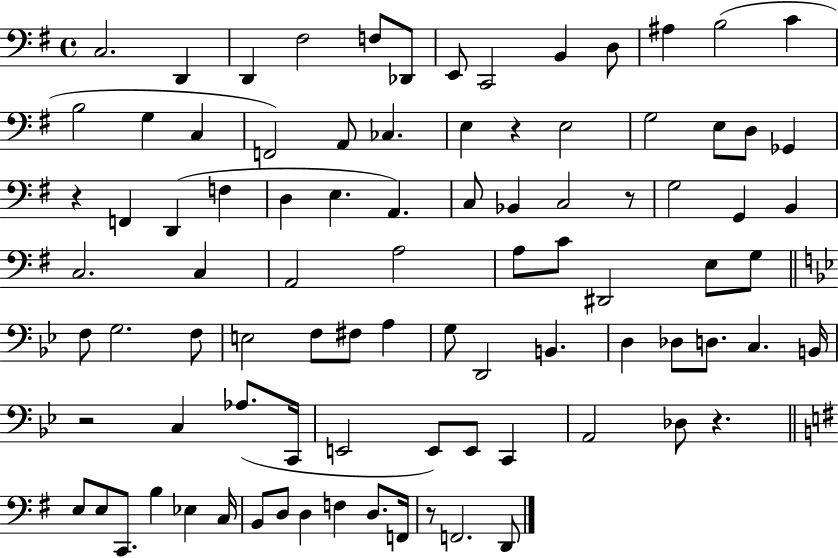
C3/h. D2/q D2/q F#3/h F3/e Db2/e E2/e C2/h B2/q D3/e A#3/q B3/h C4/q B3/h G3/q C3/q F2/h A2/e Cb3/q. E3/q R/q E3/h G3/h E3/e D3/e Gb2/q R/q F2/q D2/q F3/q D3/q E3/q. A2/q. C3/e Bb2/q C3/h R/e G3/h G2/q B2/q C3/h. C3/q A2/h A3/h A3/e C4/e D#2/h E3/e G3/e F3/e G3/h. F3/e E3/h F3/e F#3/e A3/q G3/e D2/h B2/q. D3/q Db3/e D3/e. C3/q. B2/s R/h C3/q Ab3/e. C2/s E2/h E2/e E2/e C2/q A2/h Db3/e R/q. E3/e E3/e C2/e. B3/q Eb3/q C3/s B2/e D3/e D3/q F3/q D3/e. F2/s R/e F2/h. D2/e